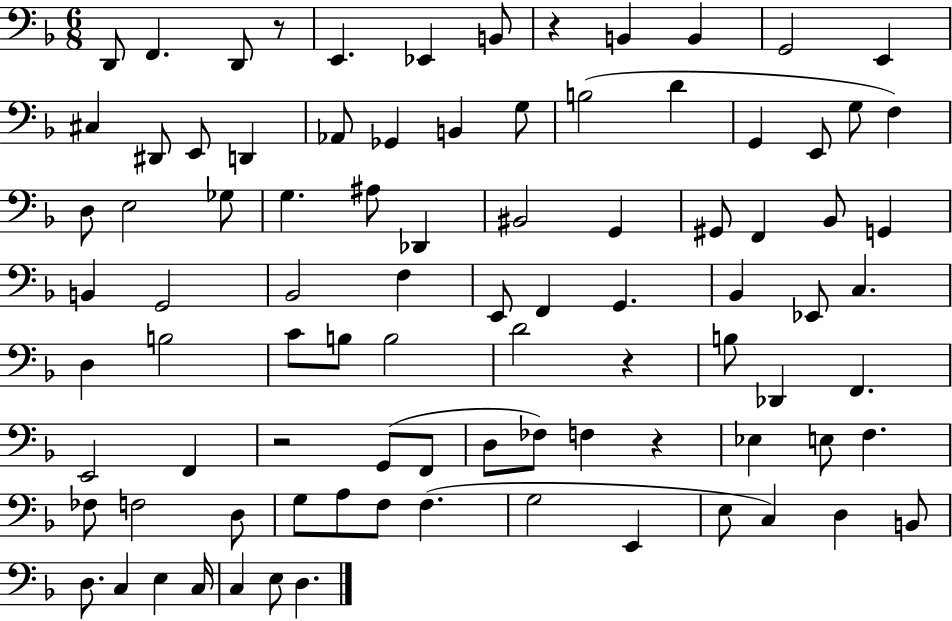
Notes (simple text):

D2/e F2/q. D2/e R/e E2/q. Eb2/q B2/e R/q B2/q B2/q G2/h E2/q C#3/q D#2/e E2/e D2/q Ab2/e Gb2/q B2/q G3/e B3/h D4/q G2/q E2/e G3/e F3/q D3/e E3/h Gb3/e G3/q. A#3/e Db2/q B#2/h G2/q G#2/e F2/q Bb2/e G2/q B2/q G2/h Bb2/h F3/q E2/e F2/q G2/q. Bb2/q Eb2/e C3/q. D3/q B3/h C4/e B3/e B3/h D4/h R/q B3/e Db2/q F2/q. E2/h F2/q R/h G2/e F2/e D3/e Fb3/e F3/q R/q Eb3/q E3/e F3/q. Fb3/e F3/h D3/e G3/e A3/e F3/e F3/q. G3/h E2/q E3/e C3/q D3/q B2/e D3/e. C3/q E3/q C3/s C3/q E3/e D3/q.